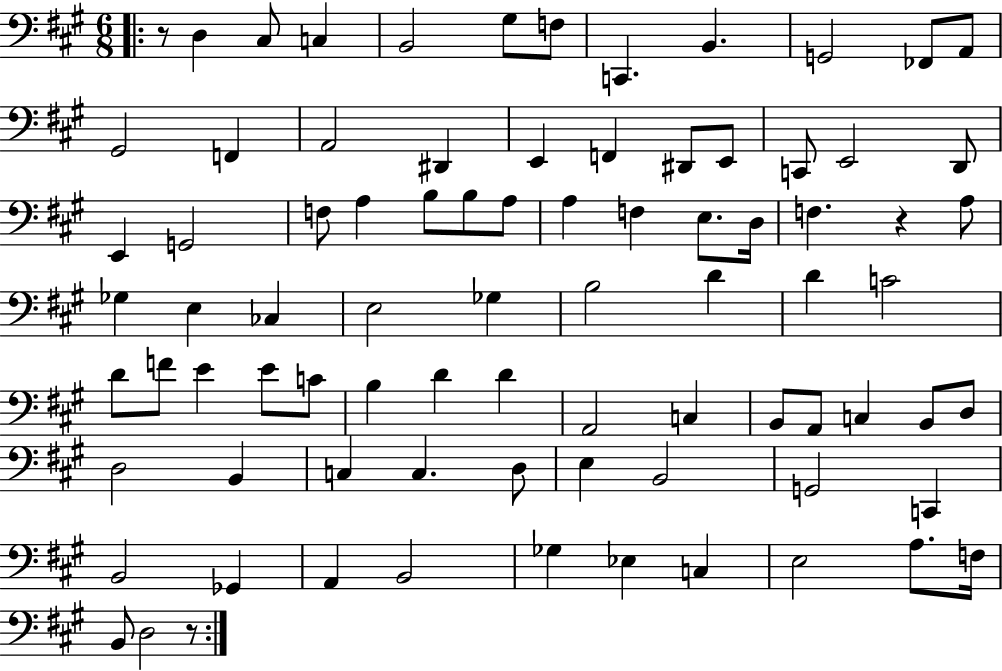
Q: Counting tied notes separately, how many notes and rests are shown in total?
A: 83